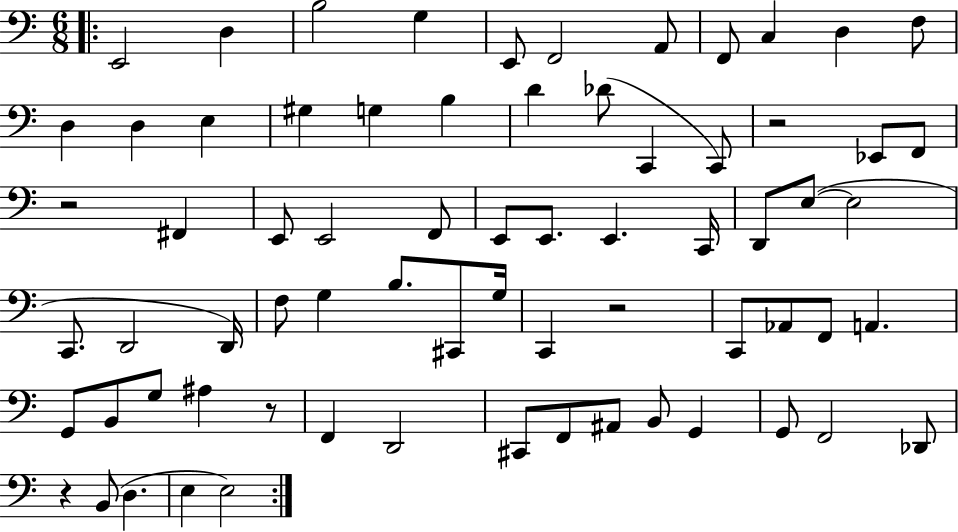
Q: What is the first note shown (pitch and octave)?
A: E2